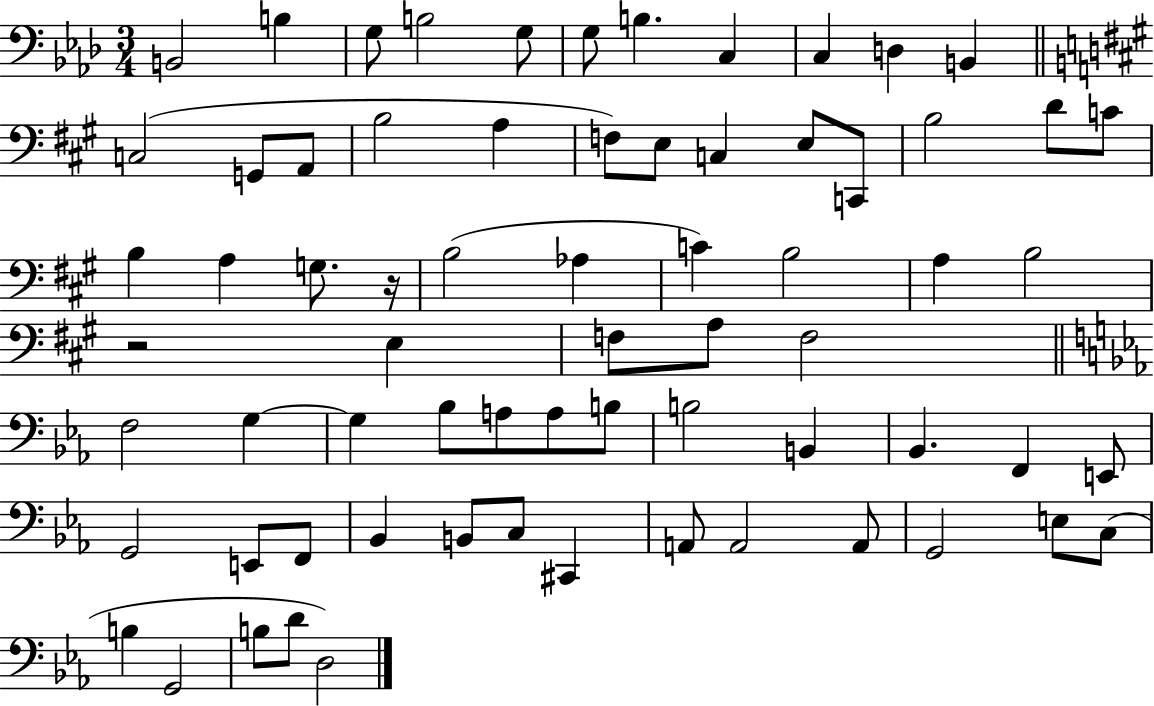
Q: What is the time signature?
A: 3/4